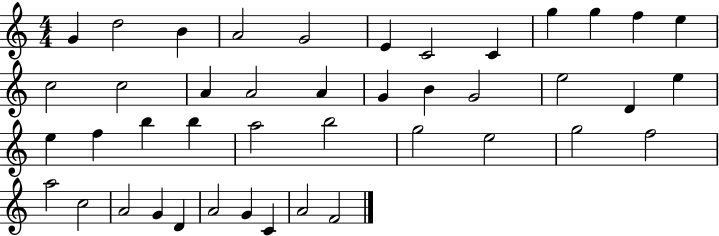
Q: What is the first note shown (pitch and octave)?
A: G4